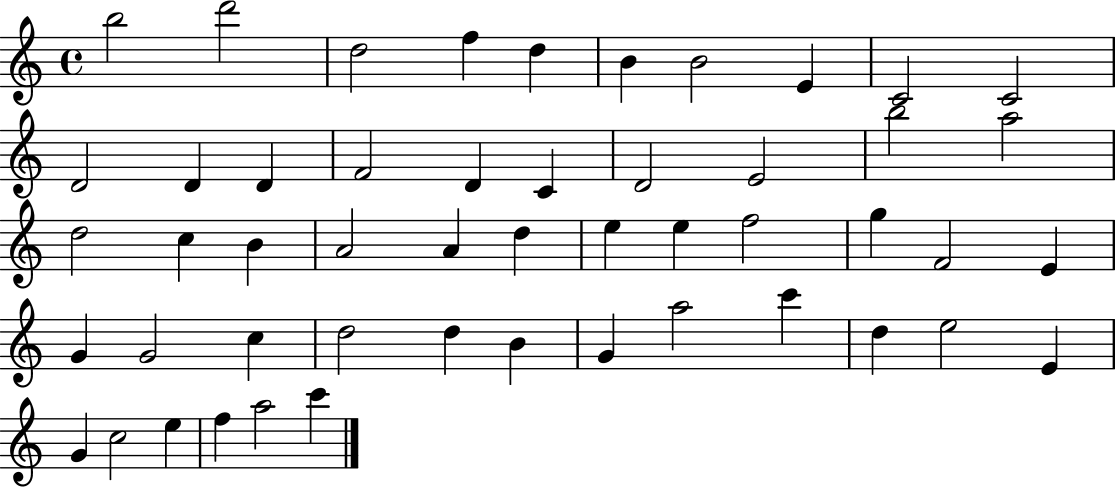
B5/h D6/h D5/h F5/q D5/q B4/q B4/h E4/q C4/h C4/h D4/h D4/q D4/q F4/h D4/q C4/q D4/h E4/h B5/h A5/h D5/h C5/q B4/q A4/h A4/q D5/q E5/q E5/q F5/h G5/q F4/h E4/q G4/q G4/h C5/q D5/h D5/q B4/q G4/q A5/h C6/q D5/q E5/h E4/q G4/q C5/h E5/q F5/q A5/h C6/q